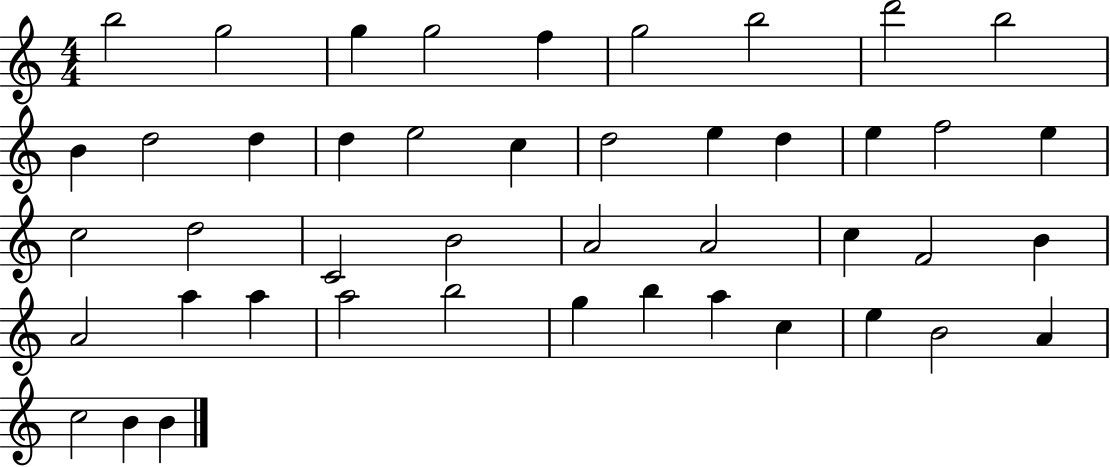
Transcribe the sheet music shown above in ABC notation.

X:1
T:
M:4/4
L:1/8
K:C
b4 g4 | g2 g4 f2 | g4 b4 | d'4 b4 |
B2 d4 d2 | d2 e4 c2 | d4 e2 d2 | e2 f4 e2 |
c4 d4 | C4 B4 | A4 A4 | c2 F4 B2 |
A4 a2 a2 | a4 b4 | g2 b2 a2 c2 | e2 B4 A2 |
c4 B2 B2 |]